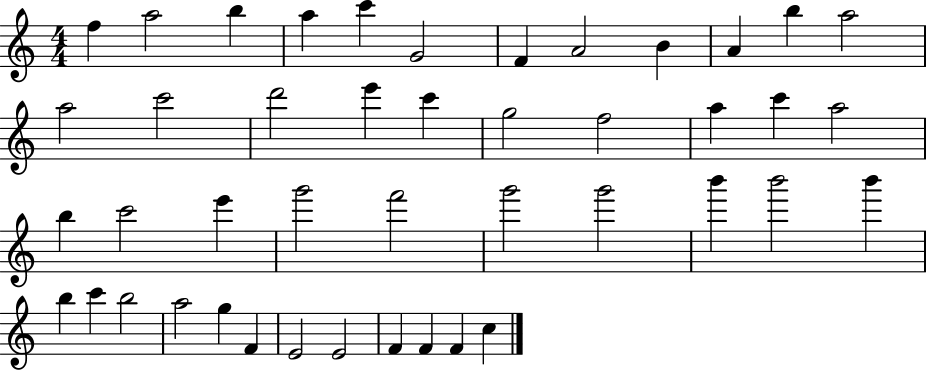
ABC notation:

X:1
T:
M:4/4
L:1/8
K:C
f2 a4 b2 | a2 c'2 G4 | F2 A4 B2 | A2 b2 a4 |
a4 c'4 | d'4 e'2 c'2 | g4 f4 | a2 c'2 a4 |
b2 c'4 e'2 | g'4 f'4 | g'4 g'4 | b'2 b'4 b'2 |
b2 c'2 b4 | a4 g2 F2 | E4 E4 | F2 F2 F2 c2 |]